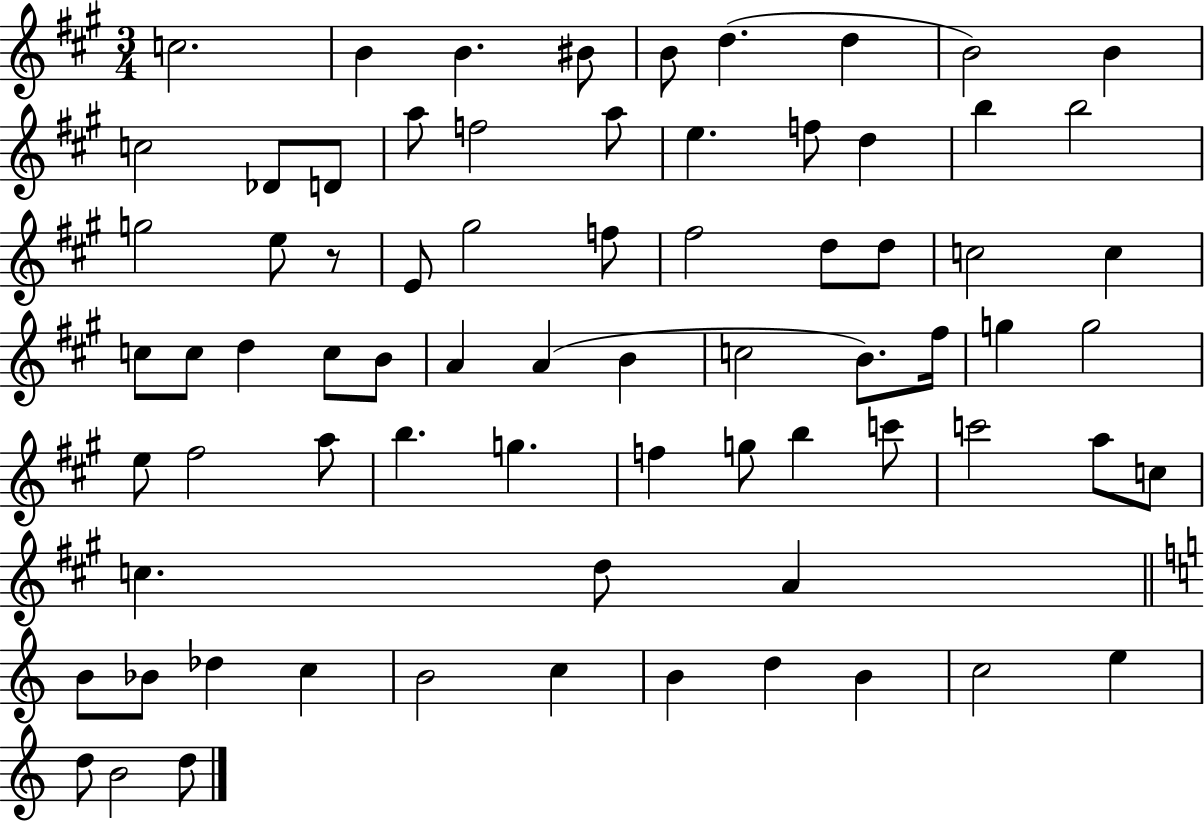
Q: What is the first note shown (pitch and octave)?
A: C5